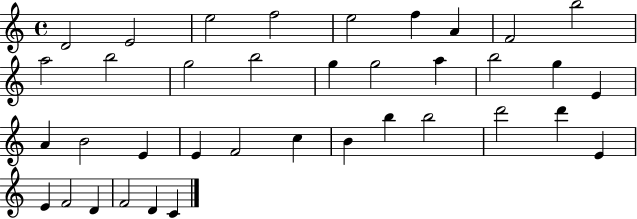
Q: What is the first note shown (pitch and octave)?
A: D4